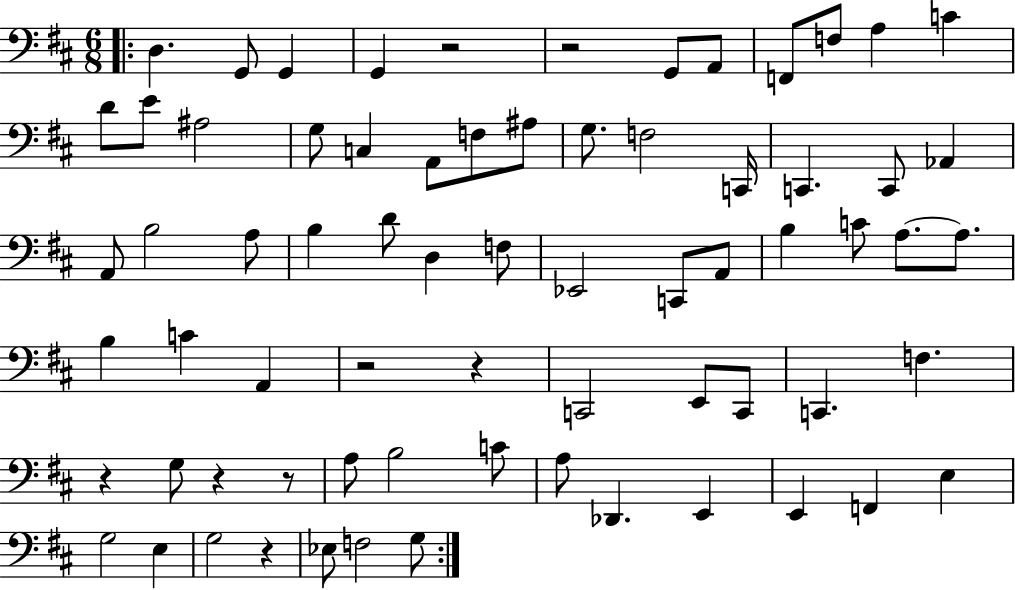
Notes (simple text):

D3/q. G2/e G2/q G2/q R/h R/h G2/e A2/e F2/e F3/e A3/q C4/q D4/e E4/e A#3/h G3/e C3/q A2/e F3/e A#3/e G3/e. F3/h C2/s C2/q. C2/e Ab2/q A2/e B3/h A3/e B3/q D4/e D3/q F3/e Eb2/h C2/e A2/e B3/q C4/e A3/e. A3/e. B3/q C4/q A2/q R/h R/q C2/h E2/e C2/e C2/q. F3/q. R/q G3/e R/q R/e A3/e B3/h C4/e A3/e Db2/q. E2/q E2/q F2/q E3/q G3/h E3/q G3/h R/q Eb3/e F3/h G3/e